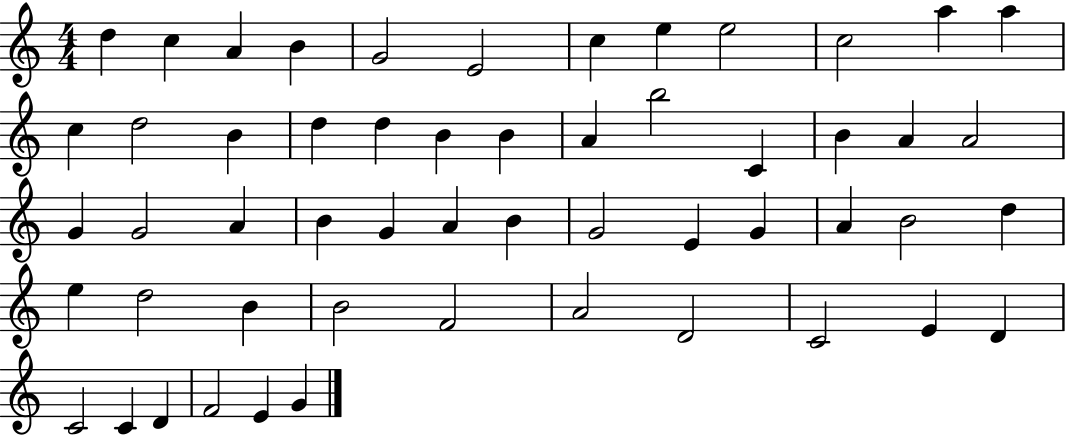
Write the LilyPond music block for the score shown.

{
  \clef treble
  \numericTimeSignature
  \time 4/4
  \key c \major
  d''4 c''4 a'4 b'4 | g'2 e'2 | c''4 e''4 e''2 | c''2 a''4 a''4 | \break c''4 d''2 b'4 | d''4 d''4 b'4 b'4 | a'4 b''2 c'4 | b'4 a'4 a'2 | \break g'4 g'2 a'4 | b'4 g'4 a'4 b'4 | g'2 e'4 g'4 | a'4 b'2 d''4 | \break e''4 d''2 b'4 | b'2 f'2 | a'2 d'2 | c'2 e'4 d'4 | \break c'2 c'4 d'4 | f'2 e'4 g'4 | \bar "|."
}